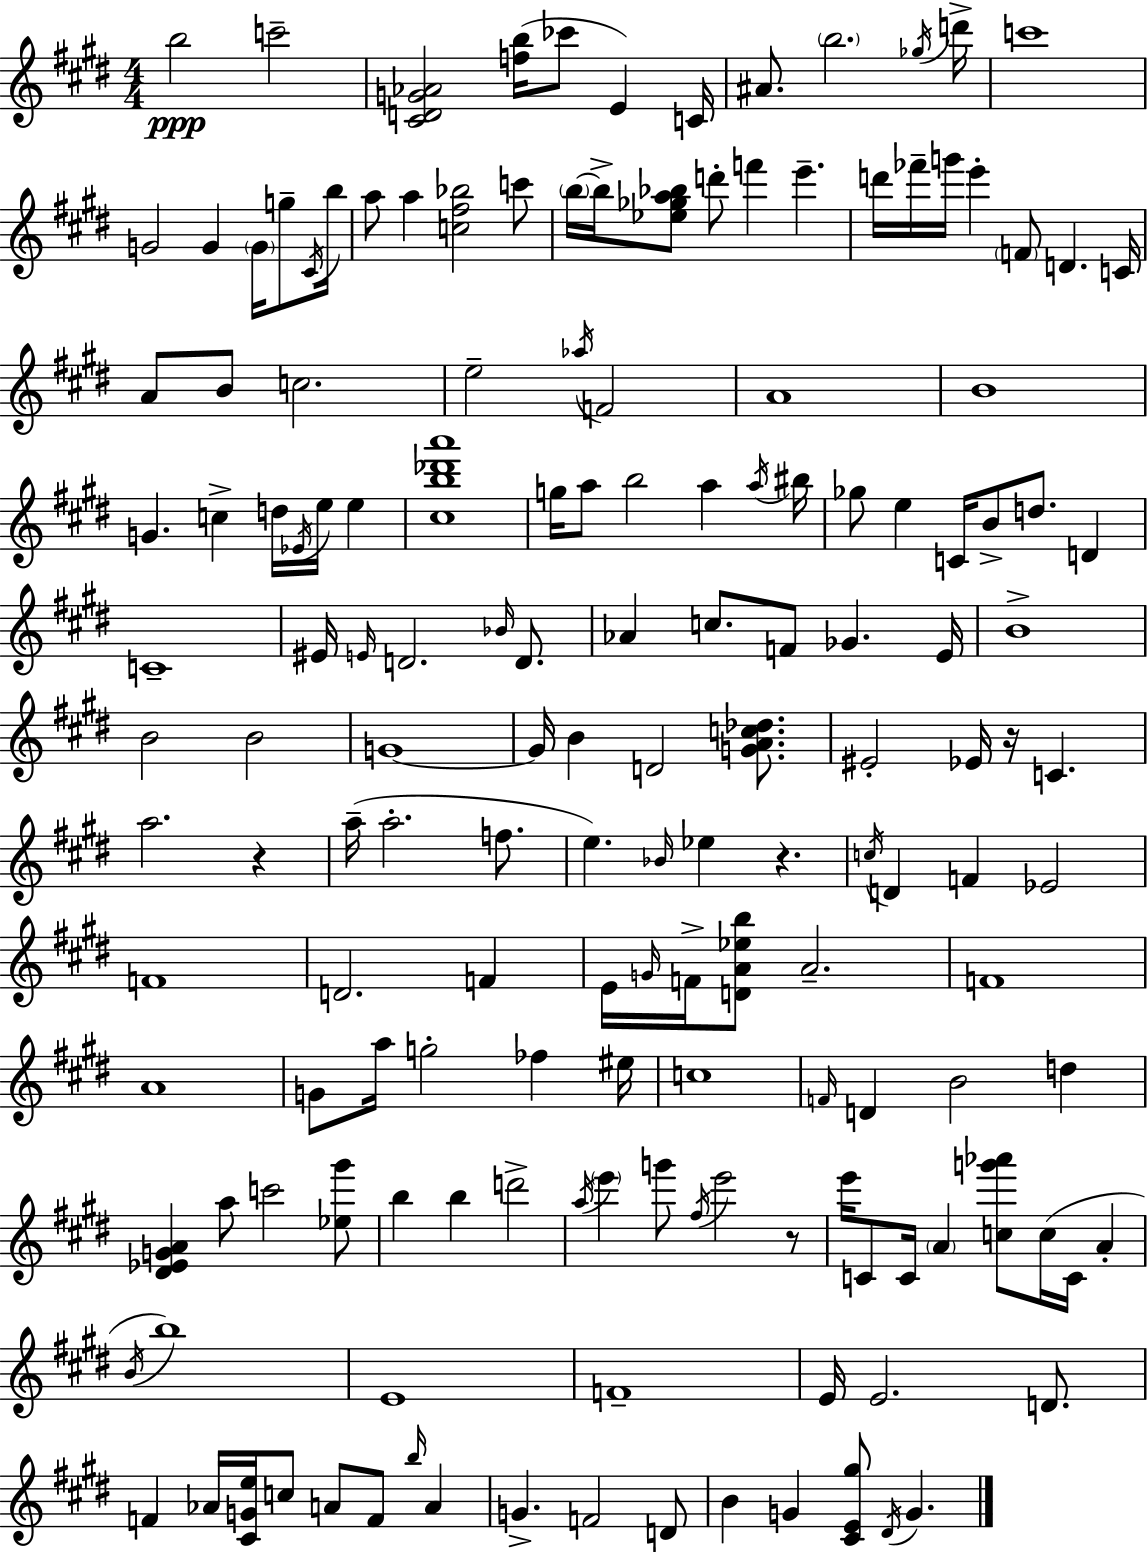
{
  \clef treble
  \numericTimeSignature
  \time 4/4
  \key e \major
  b''2\ppp c'''2-- | <cis' d' g' aes'>2 <f'' b''>16( ces'''8 e'4) c'16 | ais'8. \parenthesize b''2. \acciaccatura { ges''16 } d'''16-> | c'''1 | \break g'2 g'4 \parenthesize g'16 g''8-- \acciaccatura { cis'16 } b''16 | a''8 a''4 <c'' fis'' bes''>2 c'''8 | \parenthesize b''16~ b''16-> <ees'' ges'' a'' bes''>8 d'''8-. f'''4 e'''4.-- | d'''16 fes'''16-- g'''16 e'''4-. \parenthesize f'8 d'4. c'16 | \break a'8 b'8 c''2. | e''2-- \acciaccatura { aes''16 } f'2 | a'1 | b'1 | \break g'4. c''4-> d''16 \acciaccatura { ees'16 } e''16 e''4 | <cis'' b'' des''' a'''>1 | g''16 a''8 b''2 a''4 \acciaccatura { a''16 } bis''16 | ges''8 e''4 c'16 b'8-> d''8. d'4 | \break c'1-- | eis'16 \grace { e'16 } d'2. \grace { bes'16 } d'8. | aes'4 c''8. f'8 ges'4. e'16 | b'1-> | \break b'2 b'2 | g'1~ | g'16 b'4 d'2 <g' a' c'' des''>8. | eis'2-. ees'16 r16 c'4. | \break a''2. r4 | a''16--( a''2.-. f''8. | e''4.) \grace { bes'16 } ees''4 r4. | \acciaccatura { c''16 } d'4 f'4 ees'2 | \break f'1 | d'2. f'4 | e'16 \grace { g'16 } f'16-> <d' a' ees'' b''>8 a'2.-- | f'1 | \break a'1 | g'8 a''16 g''2-. fes''4 eis''16 | c''1 | \grace { f'16 } d'4 b'2 d''4 | \break <dis' ees' g' a'>4 a''8 c'''2 <ees'' gis'''>8 | b''4 b''4 d'''2-> | \acciaccatura { a''16 } \parenthesize e'''4 g'''8 \acciaccatura { fis''16 } e'''2 r8 | e'''16 c'8 c'16 \parenthesize a'4 <c'' g''' aes'''>8 c''16( c'16 a'4-. | \break \acciaccatura { b'16 }) b''1 | e'1 | f'1-- | e'16 e'2. d'8. | \break f'4 aes'16 <cis' g' e''>16 c''8 a'8 f'8 \grace { b''16 } a'4 | g'4.-> f'2 d'8 | b'4 g'4 <cis' e' gis''>8 \acciaccatura { dis'16 } g'4. | \bar "|."
}